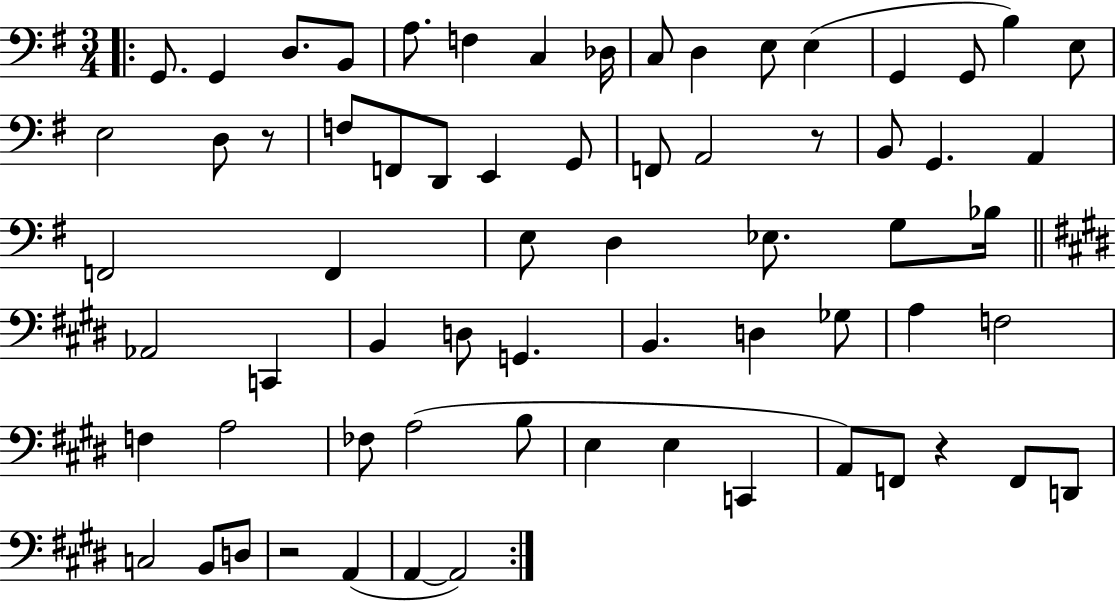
G2/e. G2/q D3/e. B2/e A3/e. F3/q C3/q Db3/s C3/e D3/q E3/e E3/q G2/q G2/e B3/q E3/e E3/h D3/e R/e F3/e F2/e D2/e E2/q G2/e F2/e A2/h R/e B2/e G2/q. A2/q F2/h F2/q E3/e D3/q Eb3/e. G3/e Bb3/s Ab2/h C2/q B2/q D3/e G2/q. B2/q. D3/q Gb3/e A3/q F3/h F3/q A3/h Fb3/e A3/h B3/e E3/q E3/q C2/q A2/e F2/e R/q F2/e D2/e C3/h B2/e D3/e R/h A2/q A2/q A2/h